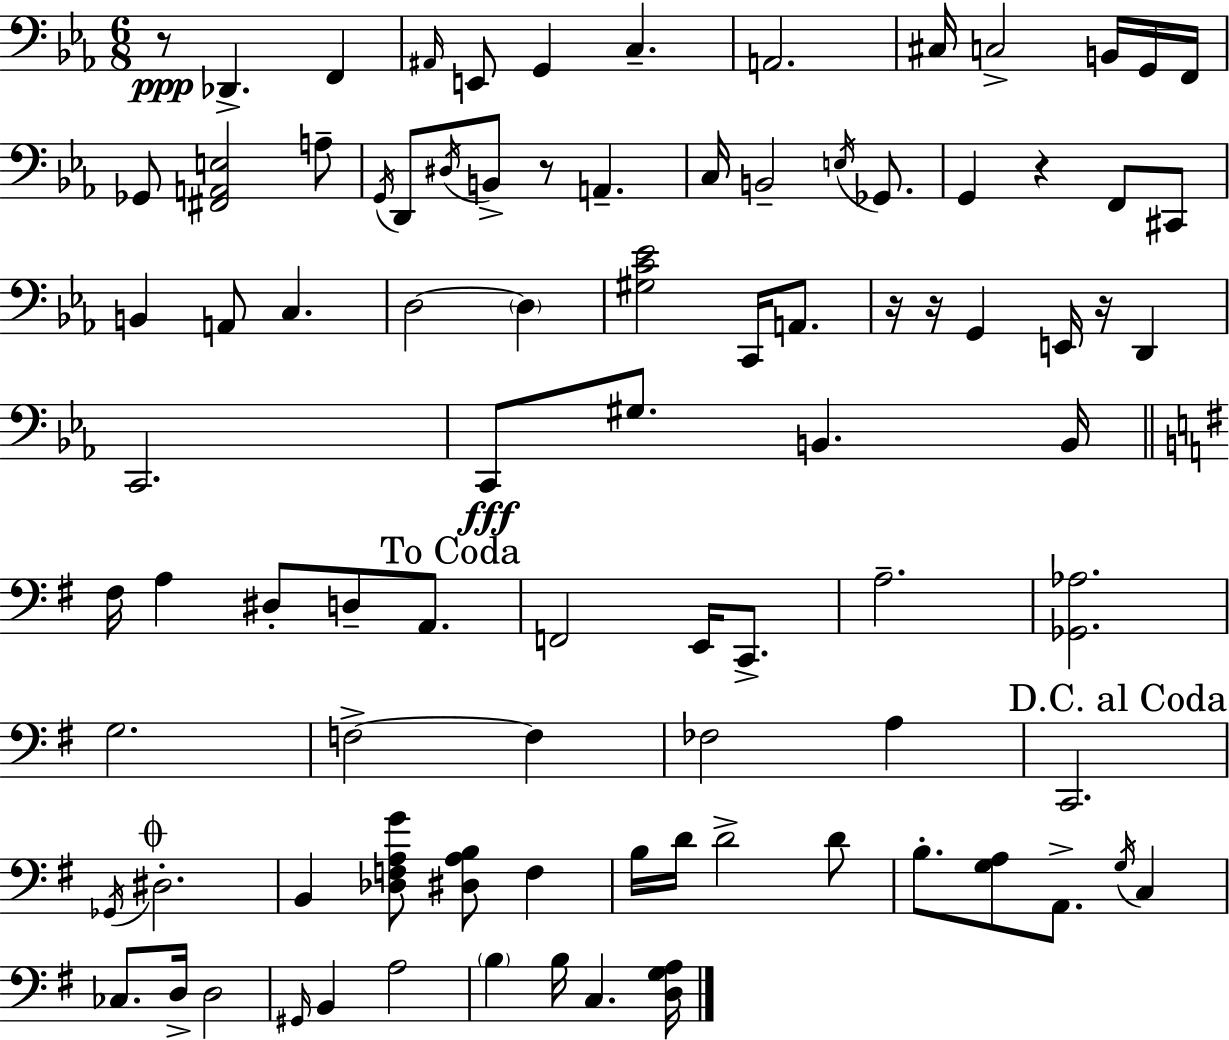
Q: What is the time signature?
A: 6/8